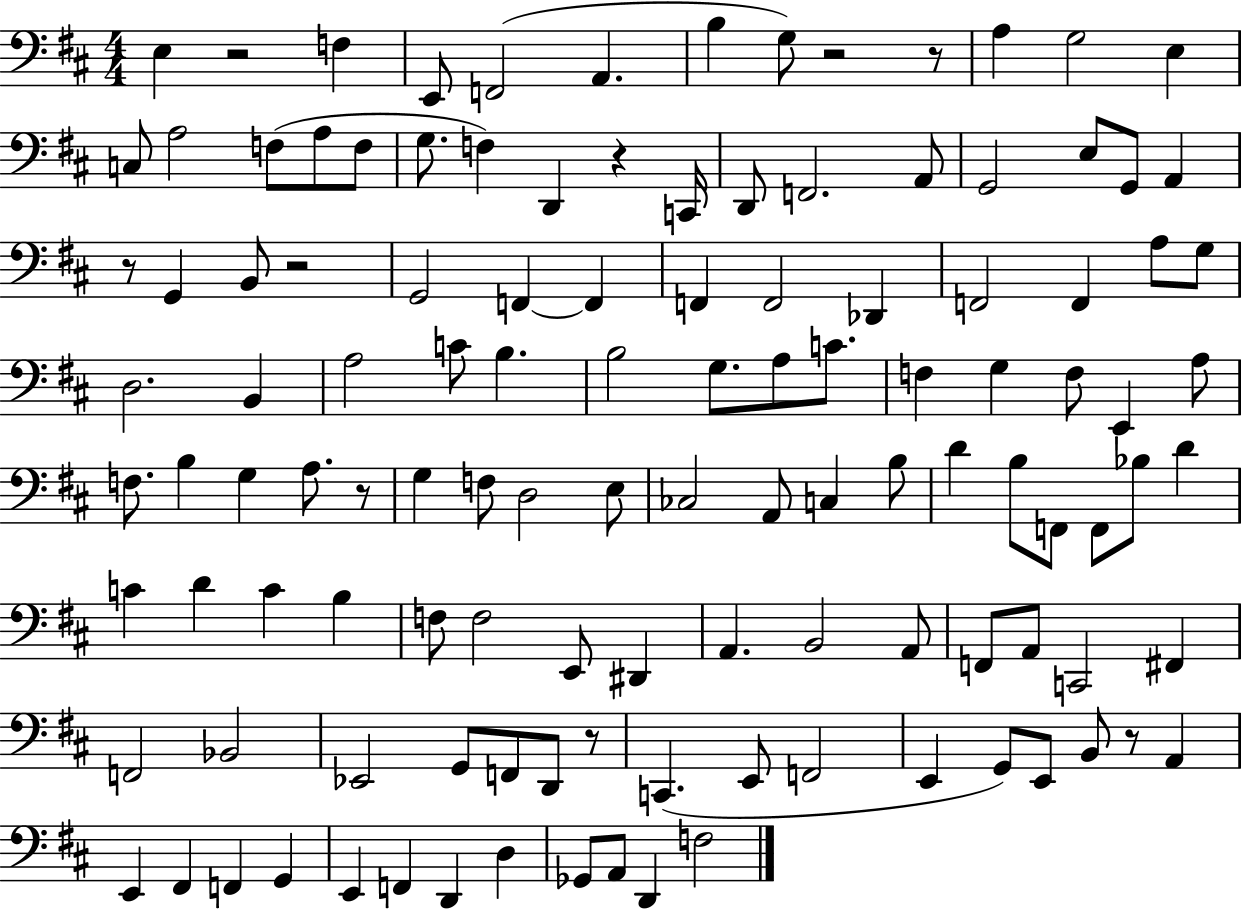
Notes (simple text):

E3/q R/h F3/q E2/e F2/h A2/q. B3/q G3/e R/h R/e A3/q G3/h E3/q C3/e A3/h F3/e A3/e F3/e G3/e. F3/q D2/q R/q C2/s D2/e F2/h. A2/e G2/h E3/e G2/e A2/q R/e G2/q B2/e R/h G2/h F2/q F2/q F2/q F2/h Db2/q F2/h F2/q A3/e G3/e D3/h. B2/q A3/h C4/e B3/q. B3/h G3/e. A3/e C4/e. F3/q G3/q F3/e E2/q A3/e F3/e. B3/q G3/q A3/e. R/e G3/q F3/e D3/h E3/e Cb3/h A2/e C3/q B3/e D4/q B3/e F2/e F2/e Bb3/e D4/q C4/q D4/q C4/q B3/q F3/e F3/h E2/e D#2/q A2/q. B2/h A2/e F2/e A2/e C2/h F#2/q F2/h Bb2/h Eb2/h G2/e F2/e D2/e R/e C2/q. E2/e F2/h E2/q G2/e E2/e B2/e R/e A2/q E2/q F#2/q F2/q G2/q E2/q F2/q D2/q D3/q Gb2/e A2/e D2/q F3/h